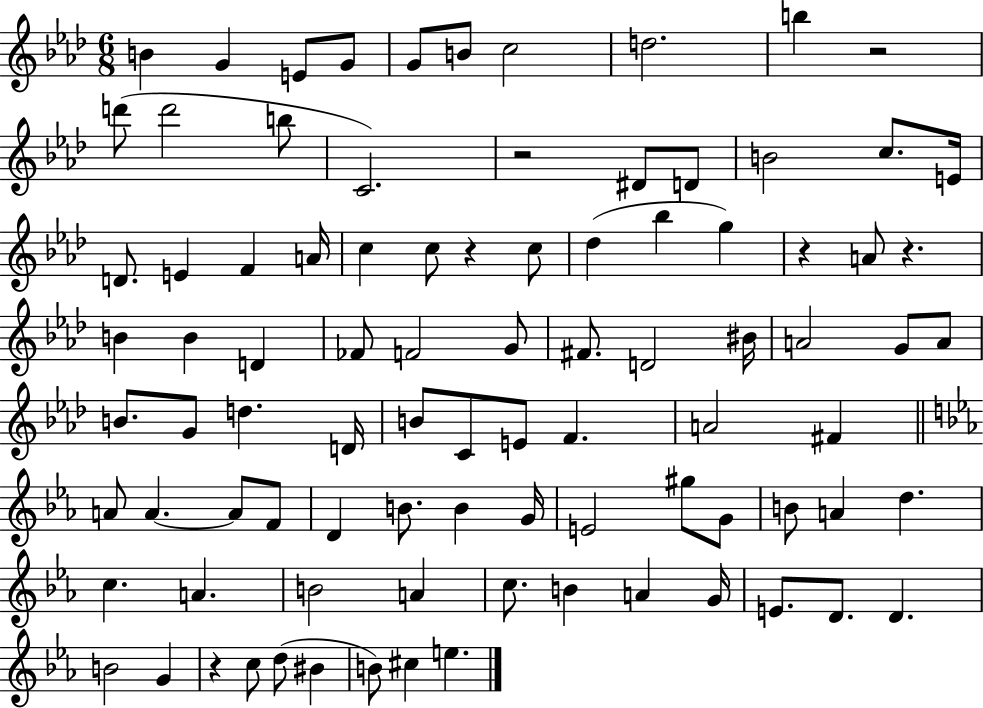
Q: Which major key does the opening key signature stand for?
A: Ab major